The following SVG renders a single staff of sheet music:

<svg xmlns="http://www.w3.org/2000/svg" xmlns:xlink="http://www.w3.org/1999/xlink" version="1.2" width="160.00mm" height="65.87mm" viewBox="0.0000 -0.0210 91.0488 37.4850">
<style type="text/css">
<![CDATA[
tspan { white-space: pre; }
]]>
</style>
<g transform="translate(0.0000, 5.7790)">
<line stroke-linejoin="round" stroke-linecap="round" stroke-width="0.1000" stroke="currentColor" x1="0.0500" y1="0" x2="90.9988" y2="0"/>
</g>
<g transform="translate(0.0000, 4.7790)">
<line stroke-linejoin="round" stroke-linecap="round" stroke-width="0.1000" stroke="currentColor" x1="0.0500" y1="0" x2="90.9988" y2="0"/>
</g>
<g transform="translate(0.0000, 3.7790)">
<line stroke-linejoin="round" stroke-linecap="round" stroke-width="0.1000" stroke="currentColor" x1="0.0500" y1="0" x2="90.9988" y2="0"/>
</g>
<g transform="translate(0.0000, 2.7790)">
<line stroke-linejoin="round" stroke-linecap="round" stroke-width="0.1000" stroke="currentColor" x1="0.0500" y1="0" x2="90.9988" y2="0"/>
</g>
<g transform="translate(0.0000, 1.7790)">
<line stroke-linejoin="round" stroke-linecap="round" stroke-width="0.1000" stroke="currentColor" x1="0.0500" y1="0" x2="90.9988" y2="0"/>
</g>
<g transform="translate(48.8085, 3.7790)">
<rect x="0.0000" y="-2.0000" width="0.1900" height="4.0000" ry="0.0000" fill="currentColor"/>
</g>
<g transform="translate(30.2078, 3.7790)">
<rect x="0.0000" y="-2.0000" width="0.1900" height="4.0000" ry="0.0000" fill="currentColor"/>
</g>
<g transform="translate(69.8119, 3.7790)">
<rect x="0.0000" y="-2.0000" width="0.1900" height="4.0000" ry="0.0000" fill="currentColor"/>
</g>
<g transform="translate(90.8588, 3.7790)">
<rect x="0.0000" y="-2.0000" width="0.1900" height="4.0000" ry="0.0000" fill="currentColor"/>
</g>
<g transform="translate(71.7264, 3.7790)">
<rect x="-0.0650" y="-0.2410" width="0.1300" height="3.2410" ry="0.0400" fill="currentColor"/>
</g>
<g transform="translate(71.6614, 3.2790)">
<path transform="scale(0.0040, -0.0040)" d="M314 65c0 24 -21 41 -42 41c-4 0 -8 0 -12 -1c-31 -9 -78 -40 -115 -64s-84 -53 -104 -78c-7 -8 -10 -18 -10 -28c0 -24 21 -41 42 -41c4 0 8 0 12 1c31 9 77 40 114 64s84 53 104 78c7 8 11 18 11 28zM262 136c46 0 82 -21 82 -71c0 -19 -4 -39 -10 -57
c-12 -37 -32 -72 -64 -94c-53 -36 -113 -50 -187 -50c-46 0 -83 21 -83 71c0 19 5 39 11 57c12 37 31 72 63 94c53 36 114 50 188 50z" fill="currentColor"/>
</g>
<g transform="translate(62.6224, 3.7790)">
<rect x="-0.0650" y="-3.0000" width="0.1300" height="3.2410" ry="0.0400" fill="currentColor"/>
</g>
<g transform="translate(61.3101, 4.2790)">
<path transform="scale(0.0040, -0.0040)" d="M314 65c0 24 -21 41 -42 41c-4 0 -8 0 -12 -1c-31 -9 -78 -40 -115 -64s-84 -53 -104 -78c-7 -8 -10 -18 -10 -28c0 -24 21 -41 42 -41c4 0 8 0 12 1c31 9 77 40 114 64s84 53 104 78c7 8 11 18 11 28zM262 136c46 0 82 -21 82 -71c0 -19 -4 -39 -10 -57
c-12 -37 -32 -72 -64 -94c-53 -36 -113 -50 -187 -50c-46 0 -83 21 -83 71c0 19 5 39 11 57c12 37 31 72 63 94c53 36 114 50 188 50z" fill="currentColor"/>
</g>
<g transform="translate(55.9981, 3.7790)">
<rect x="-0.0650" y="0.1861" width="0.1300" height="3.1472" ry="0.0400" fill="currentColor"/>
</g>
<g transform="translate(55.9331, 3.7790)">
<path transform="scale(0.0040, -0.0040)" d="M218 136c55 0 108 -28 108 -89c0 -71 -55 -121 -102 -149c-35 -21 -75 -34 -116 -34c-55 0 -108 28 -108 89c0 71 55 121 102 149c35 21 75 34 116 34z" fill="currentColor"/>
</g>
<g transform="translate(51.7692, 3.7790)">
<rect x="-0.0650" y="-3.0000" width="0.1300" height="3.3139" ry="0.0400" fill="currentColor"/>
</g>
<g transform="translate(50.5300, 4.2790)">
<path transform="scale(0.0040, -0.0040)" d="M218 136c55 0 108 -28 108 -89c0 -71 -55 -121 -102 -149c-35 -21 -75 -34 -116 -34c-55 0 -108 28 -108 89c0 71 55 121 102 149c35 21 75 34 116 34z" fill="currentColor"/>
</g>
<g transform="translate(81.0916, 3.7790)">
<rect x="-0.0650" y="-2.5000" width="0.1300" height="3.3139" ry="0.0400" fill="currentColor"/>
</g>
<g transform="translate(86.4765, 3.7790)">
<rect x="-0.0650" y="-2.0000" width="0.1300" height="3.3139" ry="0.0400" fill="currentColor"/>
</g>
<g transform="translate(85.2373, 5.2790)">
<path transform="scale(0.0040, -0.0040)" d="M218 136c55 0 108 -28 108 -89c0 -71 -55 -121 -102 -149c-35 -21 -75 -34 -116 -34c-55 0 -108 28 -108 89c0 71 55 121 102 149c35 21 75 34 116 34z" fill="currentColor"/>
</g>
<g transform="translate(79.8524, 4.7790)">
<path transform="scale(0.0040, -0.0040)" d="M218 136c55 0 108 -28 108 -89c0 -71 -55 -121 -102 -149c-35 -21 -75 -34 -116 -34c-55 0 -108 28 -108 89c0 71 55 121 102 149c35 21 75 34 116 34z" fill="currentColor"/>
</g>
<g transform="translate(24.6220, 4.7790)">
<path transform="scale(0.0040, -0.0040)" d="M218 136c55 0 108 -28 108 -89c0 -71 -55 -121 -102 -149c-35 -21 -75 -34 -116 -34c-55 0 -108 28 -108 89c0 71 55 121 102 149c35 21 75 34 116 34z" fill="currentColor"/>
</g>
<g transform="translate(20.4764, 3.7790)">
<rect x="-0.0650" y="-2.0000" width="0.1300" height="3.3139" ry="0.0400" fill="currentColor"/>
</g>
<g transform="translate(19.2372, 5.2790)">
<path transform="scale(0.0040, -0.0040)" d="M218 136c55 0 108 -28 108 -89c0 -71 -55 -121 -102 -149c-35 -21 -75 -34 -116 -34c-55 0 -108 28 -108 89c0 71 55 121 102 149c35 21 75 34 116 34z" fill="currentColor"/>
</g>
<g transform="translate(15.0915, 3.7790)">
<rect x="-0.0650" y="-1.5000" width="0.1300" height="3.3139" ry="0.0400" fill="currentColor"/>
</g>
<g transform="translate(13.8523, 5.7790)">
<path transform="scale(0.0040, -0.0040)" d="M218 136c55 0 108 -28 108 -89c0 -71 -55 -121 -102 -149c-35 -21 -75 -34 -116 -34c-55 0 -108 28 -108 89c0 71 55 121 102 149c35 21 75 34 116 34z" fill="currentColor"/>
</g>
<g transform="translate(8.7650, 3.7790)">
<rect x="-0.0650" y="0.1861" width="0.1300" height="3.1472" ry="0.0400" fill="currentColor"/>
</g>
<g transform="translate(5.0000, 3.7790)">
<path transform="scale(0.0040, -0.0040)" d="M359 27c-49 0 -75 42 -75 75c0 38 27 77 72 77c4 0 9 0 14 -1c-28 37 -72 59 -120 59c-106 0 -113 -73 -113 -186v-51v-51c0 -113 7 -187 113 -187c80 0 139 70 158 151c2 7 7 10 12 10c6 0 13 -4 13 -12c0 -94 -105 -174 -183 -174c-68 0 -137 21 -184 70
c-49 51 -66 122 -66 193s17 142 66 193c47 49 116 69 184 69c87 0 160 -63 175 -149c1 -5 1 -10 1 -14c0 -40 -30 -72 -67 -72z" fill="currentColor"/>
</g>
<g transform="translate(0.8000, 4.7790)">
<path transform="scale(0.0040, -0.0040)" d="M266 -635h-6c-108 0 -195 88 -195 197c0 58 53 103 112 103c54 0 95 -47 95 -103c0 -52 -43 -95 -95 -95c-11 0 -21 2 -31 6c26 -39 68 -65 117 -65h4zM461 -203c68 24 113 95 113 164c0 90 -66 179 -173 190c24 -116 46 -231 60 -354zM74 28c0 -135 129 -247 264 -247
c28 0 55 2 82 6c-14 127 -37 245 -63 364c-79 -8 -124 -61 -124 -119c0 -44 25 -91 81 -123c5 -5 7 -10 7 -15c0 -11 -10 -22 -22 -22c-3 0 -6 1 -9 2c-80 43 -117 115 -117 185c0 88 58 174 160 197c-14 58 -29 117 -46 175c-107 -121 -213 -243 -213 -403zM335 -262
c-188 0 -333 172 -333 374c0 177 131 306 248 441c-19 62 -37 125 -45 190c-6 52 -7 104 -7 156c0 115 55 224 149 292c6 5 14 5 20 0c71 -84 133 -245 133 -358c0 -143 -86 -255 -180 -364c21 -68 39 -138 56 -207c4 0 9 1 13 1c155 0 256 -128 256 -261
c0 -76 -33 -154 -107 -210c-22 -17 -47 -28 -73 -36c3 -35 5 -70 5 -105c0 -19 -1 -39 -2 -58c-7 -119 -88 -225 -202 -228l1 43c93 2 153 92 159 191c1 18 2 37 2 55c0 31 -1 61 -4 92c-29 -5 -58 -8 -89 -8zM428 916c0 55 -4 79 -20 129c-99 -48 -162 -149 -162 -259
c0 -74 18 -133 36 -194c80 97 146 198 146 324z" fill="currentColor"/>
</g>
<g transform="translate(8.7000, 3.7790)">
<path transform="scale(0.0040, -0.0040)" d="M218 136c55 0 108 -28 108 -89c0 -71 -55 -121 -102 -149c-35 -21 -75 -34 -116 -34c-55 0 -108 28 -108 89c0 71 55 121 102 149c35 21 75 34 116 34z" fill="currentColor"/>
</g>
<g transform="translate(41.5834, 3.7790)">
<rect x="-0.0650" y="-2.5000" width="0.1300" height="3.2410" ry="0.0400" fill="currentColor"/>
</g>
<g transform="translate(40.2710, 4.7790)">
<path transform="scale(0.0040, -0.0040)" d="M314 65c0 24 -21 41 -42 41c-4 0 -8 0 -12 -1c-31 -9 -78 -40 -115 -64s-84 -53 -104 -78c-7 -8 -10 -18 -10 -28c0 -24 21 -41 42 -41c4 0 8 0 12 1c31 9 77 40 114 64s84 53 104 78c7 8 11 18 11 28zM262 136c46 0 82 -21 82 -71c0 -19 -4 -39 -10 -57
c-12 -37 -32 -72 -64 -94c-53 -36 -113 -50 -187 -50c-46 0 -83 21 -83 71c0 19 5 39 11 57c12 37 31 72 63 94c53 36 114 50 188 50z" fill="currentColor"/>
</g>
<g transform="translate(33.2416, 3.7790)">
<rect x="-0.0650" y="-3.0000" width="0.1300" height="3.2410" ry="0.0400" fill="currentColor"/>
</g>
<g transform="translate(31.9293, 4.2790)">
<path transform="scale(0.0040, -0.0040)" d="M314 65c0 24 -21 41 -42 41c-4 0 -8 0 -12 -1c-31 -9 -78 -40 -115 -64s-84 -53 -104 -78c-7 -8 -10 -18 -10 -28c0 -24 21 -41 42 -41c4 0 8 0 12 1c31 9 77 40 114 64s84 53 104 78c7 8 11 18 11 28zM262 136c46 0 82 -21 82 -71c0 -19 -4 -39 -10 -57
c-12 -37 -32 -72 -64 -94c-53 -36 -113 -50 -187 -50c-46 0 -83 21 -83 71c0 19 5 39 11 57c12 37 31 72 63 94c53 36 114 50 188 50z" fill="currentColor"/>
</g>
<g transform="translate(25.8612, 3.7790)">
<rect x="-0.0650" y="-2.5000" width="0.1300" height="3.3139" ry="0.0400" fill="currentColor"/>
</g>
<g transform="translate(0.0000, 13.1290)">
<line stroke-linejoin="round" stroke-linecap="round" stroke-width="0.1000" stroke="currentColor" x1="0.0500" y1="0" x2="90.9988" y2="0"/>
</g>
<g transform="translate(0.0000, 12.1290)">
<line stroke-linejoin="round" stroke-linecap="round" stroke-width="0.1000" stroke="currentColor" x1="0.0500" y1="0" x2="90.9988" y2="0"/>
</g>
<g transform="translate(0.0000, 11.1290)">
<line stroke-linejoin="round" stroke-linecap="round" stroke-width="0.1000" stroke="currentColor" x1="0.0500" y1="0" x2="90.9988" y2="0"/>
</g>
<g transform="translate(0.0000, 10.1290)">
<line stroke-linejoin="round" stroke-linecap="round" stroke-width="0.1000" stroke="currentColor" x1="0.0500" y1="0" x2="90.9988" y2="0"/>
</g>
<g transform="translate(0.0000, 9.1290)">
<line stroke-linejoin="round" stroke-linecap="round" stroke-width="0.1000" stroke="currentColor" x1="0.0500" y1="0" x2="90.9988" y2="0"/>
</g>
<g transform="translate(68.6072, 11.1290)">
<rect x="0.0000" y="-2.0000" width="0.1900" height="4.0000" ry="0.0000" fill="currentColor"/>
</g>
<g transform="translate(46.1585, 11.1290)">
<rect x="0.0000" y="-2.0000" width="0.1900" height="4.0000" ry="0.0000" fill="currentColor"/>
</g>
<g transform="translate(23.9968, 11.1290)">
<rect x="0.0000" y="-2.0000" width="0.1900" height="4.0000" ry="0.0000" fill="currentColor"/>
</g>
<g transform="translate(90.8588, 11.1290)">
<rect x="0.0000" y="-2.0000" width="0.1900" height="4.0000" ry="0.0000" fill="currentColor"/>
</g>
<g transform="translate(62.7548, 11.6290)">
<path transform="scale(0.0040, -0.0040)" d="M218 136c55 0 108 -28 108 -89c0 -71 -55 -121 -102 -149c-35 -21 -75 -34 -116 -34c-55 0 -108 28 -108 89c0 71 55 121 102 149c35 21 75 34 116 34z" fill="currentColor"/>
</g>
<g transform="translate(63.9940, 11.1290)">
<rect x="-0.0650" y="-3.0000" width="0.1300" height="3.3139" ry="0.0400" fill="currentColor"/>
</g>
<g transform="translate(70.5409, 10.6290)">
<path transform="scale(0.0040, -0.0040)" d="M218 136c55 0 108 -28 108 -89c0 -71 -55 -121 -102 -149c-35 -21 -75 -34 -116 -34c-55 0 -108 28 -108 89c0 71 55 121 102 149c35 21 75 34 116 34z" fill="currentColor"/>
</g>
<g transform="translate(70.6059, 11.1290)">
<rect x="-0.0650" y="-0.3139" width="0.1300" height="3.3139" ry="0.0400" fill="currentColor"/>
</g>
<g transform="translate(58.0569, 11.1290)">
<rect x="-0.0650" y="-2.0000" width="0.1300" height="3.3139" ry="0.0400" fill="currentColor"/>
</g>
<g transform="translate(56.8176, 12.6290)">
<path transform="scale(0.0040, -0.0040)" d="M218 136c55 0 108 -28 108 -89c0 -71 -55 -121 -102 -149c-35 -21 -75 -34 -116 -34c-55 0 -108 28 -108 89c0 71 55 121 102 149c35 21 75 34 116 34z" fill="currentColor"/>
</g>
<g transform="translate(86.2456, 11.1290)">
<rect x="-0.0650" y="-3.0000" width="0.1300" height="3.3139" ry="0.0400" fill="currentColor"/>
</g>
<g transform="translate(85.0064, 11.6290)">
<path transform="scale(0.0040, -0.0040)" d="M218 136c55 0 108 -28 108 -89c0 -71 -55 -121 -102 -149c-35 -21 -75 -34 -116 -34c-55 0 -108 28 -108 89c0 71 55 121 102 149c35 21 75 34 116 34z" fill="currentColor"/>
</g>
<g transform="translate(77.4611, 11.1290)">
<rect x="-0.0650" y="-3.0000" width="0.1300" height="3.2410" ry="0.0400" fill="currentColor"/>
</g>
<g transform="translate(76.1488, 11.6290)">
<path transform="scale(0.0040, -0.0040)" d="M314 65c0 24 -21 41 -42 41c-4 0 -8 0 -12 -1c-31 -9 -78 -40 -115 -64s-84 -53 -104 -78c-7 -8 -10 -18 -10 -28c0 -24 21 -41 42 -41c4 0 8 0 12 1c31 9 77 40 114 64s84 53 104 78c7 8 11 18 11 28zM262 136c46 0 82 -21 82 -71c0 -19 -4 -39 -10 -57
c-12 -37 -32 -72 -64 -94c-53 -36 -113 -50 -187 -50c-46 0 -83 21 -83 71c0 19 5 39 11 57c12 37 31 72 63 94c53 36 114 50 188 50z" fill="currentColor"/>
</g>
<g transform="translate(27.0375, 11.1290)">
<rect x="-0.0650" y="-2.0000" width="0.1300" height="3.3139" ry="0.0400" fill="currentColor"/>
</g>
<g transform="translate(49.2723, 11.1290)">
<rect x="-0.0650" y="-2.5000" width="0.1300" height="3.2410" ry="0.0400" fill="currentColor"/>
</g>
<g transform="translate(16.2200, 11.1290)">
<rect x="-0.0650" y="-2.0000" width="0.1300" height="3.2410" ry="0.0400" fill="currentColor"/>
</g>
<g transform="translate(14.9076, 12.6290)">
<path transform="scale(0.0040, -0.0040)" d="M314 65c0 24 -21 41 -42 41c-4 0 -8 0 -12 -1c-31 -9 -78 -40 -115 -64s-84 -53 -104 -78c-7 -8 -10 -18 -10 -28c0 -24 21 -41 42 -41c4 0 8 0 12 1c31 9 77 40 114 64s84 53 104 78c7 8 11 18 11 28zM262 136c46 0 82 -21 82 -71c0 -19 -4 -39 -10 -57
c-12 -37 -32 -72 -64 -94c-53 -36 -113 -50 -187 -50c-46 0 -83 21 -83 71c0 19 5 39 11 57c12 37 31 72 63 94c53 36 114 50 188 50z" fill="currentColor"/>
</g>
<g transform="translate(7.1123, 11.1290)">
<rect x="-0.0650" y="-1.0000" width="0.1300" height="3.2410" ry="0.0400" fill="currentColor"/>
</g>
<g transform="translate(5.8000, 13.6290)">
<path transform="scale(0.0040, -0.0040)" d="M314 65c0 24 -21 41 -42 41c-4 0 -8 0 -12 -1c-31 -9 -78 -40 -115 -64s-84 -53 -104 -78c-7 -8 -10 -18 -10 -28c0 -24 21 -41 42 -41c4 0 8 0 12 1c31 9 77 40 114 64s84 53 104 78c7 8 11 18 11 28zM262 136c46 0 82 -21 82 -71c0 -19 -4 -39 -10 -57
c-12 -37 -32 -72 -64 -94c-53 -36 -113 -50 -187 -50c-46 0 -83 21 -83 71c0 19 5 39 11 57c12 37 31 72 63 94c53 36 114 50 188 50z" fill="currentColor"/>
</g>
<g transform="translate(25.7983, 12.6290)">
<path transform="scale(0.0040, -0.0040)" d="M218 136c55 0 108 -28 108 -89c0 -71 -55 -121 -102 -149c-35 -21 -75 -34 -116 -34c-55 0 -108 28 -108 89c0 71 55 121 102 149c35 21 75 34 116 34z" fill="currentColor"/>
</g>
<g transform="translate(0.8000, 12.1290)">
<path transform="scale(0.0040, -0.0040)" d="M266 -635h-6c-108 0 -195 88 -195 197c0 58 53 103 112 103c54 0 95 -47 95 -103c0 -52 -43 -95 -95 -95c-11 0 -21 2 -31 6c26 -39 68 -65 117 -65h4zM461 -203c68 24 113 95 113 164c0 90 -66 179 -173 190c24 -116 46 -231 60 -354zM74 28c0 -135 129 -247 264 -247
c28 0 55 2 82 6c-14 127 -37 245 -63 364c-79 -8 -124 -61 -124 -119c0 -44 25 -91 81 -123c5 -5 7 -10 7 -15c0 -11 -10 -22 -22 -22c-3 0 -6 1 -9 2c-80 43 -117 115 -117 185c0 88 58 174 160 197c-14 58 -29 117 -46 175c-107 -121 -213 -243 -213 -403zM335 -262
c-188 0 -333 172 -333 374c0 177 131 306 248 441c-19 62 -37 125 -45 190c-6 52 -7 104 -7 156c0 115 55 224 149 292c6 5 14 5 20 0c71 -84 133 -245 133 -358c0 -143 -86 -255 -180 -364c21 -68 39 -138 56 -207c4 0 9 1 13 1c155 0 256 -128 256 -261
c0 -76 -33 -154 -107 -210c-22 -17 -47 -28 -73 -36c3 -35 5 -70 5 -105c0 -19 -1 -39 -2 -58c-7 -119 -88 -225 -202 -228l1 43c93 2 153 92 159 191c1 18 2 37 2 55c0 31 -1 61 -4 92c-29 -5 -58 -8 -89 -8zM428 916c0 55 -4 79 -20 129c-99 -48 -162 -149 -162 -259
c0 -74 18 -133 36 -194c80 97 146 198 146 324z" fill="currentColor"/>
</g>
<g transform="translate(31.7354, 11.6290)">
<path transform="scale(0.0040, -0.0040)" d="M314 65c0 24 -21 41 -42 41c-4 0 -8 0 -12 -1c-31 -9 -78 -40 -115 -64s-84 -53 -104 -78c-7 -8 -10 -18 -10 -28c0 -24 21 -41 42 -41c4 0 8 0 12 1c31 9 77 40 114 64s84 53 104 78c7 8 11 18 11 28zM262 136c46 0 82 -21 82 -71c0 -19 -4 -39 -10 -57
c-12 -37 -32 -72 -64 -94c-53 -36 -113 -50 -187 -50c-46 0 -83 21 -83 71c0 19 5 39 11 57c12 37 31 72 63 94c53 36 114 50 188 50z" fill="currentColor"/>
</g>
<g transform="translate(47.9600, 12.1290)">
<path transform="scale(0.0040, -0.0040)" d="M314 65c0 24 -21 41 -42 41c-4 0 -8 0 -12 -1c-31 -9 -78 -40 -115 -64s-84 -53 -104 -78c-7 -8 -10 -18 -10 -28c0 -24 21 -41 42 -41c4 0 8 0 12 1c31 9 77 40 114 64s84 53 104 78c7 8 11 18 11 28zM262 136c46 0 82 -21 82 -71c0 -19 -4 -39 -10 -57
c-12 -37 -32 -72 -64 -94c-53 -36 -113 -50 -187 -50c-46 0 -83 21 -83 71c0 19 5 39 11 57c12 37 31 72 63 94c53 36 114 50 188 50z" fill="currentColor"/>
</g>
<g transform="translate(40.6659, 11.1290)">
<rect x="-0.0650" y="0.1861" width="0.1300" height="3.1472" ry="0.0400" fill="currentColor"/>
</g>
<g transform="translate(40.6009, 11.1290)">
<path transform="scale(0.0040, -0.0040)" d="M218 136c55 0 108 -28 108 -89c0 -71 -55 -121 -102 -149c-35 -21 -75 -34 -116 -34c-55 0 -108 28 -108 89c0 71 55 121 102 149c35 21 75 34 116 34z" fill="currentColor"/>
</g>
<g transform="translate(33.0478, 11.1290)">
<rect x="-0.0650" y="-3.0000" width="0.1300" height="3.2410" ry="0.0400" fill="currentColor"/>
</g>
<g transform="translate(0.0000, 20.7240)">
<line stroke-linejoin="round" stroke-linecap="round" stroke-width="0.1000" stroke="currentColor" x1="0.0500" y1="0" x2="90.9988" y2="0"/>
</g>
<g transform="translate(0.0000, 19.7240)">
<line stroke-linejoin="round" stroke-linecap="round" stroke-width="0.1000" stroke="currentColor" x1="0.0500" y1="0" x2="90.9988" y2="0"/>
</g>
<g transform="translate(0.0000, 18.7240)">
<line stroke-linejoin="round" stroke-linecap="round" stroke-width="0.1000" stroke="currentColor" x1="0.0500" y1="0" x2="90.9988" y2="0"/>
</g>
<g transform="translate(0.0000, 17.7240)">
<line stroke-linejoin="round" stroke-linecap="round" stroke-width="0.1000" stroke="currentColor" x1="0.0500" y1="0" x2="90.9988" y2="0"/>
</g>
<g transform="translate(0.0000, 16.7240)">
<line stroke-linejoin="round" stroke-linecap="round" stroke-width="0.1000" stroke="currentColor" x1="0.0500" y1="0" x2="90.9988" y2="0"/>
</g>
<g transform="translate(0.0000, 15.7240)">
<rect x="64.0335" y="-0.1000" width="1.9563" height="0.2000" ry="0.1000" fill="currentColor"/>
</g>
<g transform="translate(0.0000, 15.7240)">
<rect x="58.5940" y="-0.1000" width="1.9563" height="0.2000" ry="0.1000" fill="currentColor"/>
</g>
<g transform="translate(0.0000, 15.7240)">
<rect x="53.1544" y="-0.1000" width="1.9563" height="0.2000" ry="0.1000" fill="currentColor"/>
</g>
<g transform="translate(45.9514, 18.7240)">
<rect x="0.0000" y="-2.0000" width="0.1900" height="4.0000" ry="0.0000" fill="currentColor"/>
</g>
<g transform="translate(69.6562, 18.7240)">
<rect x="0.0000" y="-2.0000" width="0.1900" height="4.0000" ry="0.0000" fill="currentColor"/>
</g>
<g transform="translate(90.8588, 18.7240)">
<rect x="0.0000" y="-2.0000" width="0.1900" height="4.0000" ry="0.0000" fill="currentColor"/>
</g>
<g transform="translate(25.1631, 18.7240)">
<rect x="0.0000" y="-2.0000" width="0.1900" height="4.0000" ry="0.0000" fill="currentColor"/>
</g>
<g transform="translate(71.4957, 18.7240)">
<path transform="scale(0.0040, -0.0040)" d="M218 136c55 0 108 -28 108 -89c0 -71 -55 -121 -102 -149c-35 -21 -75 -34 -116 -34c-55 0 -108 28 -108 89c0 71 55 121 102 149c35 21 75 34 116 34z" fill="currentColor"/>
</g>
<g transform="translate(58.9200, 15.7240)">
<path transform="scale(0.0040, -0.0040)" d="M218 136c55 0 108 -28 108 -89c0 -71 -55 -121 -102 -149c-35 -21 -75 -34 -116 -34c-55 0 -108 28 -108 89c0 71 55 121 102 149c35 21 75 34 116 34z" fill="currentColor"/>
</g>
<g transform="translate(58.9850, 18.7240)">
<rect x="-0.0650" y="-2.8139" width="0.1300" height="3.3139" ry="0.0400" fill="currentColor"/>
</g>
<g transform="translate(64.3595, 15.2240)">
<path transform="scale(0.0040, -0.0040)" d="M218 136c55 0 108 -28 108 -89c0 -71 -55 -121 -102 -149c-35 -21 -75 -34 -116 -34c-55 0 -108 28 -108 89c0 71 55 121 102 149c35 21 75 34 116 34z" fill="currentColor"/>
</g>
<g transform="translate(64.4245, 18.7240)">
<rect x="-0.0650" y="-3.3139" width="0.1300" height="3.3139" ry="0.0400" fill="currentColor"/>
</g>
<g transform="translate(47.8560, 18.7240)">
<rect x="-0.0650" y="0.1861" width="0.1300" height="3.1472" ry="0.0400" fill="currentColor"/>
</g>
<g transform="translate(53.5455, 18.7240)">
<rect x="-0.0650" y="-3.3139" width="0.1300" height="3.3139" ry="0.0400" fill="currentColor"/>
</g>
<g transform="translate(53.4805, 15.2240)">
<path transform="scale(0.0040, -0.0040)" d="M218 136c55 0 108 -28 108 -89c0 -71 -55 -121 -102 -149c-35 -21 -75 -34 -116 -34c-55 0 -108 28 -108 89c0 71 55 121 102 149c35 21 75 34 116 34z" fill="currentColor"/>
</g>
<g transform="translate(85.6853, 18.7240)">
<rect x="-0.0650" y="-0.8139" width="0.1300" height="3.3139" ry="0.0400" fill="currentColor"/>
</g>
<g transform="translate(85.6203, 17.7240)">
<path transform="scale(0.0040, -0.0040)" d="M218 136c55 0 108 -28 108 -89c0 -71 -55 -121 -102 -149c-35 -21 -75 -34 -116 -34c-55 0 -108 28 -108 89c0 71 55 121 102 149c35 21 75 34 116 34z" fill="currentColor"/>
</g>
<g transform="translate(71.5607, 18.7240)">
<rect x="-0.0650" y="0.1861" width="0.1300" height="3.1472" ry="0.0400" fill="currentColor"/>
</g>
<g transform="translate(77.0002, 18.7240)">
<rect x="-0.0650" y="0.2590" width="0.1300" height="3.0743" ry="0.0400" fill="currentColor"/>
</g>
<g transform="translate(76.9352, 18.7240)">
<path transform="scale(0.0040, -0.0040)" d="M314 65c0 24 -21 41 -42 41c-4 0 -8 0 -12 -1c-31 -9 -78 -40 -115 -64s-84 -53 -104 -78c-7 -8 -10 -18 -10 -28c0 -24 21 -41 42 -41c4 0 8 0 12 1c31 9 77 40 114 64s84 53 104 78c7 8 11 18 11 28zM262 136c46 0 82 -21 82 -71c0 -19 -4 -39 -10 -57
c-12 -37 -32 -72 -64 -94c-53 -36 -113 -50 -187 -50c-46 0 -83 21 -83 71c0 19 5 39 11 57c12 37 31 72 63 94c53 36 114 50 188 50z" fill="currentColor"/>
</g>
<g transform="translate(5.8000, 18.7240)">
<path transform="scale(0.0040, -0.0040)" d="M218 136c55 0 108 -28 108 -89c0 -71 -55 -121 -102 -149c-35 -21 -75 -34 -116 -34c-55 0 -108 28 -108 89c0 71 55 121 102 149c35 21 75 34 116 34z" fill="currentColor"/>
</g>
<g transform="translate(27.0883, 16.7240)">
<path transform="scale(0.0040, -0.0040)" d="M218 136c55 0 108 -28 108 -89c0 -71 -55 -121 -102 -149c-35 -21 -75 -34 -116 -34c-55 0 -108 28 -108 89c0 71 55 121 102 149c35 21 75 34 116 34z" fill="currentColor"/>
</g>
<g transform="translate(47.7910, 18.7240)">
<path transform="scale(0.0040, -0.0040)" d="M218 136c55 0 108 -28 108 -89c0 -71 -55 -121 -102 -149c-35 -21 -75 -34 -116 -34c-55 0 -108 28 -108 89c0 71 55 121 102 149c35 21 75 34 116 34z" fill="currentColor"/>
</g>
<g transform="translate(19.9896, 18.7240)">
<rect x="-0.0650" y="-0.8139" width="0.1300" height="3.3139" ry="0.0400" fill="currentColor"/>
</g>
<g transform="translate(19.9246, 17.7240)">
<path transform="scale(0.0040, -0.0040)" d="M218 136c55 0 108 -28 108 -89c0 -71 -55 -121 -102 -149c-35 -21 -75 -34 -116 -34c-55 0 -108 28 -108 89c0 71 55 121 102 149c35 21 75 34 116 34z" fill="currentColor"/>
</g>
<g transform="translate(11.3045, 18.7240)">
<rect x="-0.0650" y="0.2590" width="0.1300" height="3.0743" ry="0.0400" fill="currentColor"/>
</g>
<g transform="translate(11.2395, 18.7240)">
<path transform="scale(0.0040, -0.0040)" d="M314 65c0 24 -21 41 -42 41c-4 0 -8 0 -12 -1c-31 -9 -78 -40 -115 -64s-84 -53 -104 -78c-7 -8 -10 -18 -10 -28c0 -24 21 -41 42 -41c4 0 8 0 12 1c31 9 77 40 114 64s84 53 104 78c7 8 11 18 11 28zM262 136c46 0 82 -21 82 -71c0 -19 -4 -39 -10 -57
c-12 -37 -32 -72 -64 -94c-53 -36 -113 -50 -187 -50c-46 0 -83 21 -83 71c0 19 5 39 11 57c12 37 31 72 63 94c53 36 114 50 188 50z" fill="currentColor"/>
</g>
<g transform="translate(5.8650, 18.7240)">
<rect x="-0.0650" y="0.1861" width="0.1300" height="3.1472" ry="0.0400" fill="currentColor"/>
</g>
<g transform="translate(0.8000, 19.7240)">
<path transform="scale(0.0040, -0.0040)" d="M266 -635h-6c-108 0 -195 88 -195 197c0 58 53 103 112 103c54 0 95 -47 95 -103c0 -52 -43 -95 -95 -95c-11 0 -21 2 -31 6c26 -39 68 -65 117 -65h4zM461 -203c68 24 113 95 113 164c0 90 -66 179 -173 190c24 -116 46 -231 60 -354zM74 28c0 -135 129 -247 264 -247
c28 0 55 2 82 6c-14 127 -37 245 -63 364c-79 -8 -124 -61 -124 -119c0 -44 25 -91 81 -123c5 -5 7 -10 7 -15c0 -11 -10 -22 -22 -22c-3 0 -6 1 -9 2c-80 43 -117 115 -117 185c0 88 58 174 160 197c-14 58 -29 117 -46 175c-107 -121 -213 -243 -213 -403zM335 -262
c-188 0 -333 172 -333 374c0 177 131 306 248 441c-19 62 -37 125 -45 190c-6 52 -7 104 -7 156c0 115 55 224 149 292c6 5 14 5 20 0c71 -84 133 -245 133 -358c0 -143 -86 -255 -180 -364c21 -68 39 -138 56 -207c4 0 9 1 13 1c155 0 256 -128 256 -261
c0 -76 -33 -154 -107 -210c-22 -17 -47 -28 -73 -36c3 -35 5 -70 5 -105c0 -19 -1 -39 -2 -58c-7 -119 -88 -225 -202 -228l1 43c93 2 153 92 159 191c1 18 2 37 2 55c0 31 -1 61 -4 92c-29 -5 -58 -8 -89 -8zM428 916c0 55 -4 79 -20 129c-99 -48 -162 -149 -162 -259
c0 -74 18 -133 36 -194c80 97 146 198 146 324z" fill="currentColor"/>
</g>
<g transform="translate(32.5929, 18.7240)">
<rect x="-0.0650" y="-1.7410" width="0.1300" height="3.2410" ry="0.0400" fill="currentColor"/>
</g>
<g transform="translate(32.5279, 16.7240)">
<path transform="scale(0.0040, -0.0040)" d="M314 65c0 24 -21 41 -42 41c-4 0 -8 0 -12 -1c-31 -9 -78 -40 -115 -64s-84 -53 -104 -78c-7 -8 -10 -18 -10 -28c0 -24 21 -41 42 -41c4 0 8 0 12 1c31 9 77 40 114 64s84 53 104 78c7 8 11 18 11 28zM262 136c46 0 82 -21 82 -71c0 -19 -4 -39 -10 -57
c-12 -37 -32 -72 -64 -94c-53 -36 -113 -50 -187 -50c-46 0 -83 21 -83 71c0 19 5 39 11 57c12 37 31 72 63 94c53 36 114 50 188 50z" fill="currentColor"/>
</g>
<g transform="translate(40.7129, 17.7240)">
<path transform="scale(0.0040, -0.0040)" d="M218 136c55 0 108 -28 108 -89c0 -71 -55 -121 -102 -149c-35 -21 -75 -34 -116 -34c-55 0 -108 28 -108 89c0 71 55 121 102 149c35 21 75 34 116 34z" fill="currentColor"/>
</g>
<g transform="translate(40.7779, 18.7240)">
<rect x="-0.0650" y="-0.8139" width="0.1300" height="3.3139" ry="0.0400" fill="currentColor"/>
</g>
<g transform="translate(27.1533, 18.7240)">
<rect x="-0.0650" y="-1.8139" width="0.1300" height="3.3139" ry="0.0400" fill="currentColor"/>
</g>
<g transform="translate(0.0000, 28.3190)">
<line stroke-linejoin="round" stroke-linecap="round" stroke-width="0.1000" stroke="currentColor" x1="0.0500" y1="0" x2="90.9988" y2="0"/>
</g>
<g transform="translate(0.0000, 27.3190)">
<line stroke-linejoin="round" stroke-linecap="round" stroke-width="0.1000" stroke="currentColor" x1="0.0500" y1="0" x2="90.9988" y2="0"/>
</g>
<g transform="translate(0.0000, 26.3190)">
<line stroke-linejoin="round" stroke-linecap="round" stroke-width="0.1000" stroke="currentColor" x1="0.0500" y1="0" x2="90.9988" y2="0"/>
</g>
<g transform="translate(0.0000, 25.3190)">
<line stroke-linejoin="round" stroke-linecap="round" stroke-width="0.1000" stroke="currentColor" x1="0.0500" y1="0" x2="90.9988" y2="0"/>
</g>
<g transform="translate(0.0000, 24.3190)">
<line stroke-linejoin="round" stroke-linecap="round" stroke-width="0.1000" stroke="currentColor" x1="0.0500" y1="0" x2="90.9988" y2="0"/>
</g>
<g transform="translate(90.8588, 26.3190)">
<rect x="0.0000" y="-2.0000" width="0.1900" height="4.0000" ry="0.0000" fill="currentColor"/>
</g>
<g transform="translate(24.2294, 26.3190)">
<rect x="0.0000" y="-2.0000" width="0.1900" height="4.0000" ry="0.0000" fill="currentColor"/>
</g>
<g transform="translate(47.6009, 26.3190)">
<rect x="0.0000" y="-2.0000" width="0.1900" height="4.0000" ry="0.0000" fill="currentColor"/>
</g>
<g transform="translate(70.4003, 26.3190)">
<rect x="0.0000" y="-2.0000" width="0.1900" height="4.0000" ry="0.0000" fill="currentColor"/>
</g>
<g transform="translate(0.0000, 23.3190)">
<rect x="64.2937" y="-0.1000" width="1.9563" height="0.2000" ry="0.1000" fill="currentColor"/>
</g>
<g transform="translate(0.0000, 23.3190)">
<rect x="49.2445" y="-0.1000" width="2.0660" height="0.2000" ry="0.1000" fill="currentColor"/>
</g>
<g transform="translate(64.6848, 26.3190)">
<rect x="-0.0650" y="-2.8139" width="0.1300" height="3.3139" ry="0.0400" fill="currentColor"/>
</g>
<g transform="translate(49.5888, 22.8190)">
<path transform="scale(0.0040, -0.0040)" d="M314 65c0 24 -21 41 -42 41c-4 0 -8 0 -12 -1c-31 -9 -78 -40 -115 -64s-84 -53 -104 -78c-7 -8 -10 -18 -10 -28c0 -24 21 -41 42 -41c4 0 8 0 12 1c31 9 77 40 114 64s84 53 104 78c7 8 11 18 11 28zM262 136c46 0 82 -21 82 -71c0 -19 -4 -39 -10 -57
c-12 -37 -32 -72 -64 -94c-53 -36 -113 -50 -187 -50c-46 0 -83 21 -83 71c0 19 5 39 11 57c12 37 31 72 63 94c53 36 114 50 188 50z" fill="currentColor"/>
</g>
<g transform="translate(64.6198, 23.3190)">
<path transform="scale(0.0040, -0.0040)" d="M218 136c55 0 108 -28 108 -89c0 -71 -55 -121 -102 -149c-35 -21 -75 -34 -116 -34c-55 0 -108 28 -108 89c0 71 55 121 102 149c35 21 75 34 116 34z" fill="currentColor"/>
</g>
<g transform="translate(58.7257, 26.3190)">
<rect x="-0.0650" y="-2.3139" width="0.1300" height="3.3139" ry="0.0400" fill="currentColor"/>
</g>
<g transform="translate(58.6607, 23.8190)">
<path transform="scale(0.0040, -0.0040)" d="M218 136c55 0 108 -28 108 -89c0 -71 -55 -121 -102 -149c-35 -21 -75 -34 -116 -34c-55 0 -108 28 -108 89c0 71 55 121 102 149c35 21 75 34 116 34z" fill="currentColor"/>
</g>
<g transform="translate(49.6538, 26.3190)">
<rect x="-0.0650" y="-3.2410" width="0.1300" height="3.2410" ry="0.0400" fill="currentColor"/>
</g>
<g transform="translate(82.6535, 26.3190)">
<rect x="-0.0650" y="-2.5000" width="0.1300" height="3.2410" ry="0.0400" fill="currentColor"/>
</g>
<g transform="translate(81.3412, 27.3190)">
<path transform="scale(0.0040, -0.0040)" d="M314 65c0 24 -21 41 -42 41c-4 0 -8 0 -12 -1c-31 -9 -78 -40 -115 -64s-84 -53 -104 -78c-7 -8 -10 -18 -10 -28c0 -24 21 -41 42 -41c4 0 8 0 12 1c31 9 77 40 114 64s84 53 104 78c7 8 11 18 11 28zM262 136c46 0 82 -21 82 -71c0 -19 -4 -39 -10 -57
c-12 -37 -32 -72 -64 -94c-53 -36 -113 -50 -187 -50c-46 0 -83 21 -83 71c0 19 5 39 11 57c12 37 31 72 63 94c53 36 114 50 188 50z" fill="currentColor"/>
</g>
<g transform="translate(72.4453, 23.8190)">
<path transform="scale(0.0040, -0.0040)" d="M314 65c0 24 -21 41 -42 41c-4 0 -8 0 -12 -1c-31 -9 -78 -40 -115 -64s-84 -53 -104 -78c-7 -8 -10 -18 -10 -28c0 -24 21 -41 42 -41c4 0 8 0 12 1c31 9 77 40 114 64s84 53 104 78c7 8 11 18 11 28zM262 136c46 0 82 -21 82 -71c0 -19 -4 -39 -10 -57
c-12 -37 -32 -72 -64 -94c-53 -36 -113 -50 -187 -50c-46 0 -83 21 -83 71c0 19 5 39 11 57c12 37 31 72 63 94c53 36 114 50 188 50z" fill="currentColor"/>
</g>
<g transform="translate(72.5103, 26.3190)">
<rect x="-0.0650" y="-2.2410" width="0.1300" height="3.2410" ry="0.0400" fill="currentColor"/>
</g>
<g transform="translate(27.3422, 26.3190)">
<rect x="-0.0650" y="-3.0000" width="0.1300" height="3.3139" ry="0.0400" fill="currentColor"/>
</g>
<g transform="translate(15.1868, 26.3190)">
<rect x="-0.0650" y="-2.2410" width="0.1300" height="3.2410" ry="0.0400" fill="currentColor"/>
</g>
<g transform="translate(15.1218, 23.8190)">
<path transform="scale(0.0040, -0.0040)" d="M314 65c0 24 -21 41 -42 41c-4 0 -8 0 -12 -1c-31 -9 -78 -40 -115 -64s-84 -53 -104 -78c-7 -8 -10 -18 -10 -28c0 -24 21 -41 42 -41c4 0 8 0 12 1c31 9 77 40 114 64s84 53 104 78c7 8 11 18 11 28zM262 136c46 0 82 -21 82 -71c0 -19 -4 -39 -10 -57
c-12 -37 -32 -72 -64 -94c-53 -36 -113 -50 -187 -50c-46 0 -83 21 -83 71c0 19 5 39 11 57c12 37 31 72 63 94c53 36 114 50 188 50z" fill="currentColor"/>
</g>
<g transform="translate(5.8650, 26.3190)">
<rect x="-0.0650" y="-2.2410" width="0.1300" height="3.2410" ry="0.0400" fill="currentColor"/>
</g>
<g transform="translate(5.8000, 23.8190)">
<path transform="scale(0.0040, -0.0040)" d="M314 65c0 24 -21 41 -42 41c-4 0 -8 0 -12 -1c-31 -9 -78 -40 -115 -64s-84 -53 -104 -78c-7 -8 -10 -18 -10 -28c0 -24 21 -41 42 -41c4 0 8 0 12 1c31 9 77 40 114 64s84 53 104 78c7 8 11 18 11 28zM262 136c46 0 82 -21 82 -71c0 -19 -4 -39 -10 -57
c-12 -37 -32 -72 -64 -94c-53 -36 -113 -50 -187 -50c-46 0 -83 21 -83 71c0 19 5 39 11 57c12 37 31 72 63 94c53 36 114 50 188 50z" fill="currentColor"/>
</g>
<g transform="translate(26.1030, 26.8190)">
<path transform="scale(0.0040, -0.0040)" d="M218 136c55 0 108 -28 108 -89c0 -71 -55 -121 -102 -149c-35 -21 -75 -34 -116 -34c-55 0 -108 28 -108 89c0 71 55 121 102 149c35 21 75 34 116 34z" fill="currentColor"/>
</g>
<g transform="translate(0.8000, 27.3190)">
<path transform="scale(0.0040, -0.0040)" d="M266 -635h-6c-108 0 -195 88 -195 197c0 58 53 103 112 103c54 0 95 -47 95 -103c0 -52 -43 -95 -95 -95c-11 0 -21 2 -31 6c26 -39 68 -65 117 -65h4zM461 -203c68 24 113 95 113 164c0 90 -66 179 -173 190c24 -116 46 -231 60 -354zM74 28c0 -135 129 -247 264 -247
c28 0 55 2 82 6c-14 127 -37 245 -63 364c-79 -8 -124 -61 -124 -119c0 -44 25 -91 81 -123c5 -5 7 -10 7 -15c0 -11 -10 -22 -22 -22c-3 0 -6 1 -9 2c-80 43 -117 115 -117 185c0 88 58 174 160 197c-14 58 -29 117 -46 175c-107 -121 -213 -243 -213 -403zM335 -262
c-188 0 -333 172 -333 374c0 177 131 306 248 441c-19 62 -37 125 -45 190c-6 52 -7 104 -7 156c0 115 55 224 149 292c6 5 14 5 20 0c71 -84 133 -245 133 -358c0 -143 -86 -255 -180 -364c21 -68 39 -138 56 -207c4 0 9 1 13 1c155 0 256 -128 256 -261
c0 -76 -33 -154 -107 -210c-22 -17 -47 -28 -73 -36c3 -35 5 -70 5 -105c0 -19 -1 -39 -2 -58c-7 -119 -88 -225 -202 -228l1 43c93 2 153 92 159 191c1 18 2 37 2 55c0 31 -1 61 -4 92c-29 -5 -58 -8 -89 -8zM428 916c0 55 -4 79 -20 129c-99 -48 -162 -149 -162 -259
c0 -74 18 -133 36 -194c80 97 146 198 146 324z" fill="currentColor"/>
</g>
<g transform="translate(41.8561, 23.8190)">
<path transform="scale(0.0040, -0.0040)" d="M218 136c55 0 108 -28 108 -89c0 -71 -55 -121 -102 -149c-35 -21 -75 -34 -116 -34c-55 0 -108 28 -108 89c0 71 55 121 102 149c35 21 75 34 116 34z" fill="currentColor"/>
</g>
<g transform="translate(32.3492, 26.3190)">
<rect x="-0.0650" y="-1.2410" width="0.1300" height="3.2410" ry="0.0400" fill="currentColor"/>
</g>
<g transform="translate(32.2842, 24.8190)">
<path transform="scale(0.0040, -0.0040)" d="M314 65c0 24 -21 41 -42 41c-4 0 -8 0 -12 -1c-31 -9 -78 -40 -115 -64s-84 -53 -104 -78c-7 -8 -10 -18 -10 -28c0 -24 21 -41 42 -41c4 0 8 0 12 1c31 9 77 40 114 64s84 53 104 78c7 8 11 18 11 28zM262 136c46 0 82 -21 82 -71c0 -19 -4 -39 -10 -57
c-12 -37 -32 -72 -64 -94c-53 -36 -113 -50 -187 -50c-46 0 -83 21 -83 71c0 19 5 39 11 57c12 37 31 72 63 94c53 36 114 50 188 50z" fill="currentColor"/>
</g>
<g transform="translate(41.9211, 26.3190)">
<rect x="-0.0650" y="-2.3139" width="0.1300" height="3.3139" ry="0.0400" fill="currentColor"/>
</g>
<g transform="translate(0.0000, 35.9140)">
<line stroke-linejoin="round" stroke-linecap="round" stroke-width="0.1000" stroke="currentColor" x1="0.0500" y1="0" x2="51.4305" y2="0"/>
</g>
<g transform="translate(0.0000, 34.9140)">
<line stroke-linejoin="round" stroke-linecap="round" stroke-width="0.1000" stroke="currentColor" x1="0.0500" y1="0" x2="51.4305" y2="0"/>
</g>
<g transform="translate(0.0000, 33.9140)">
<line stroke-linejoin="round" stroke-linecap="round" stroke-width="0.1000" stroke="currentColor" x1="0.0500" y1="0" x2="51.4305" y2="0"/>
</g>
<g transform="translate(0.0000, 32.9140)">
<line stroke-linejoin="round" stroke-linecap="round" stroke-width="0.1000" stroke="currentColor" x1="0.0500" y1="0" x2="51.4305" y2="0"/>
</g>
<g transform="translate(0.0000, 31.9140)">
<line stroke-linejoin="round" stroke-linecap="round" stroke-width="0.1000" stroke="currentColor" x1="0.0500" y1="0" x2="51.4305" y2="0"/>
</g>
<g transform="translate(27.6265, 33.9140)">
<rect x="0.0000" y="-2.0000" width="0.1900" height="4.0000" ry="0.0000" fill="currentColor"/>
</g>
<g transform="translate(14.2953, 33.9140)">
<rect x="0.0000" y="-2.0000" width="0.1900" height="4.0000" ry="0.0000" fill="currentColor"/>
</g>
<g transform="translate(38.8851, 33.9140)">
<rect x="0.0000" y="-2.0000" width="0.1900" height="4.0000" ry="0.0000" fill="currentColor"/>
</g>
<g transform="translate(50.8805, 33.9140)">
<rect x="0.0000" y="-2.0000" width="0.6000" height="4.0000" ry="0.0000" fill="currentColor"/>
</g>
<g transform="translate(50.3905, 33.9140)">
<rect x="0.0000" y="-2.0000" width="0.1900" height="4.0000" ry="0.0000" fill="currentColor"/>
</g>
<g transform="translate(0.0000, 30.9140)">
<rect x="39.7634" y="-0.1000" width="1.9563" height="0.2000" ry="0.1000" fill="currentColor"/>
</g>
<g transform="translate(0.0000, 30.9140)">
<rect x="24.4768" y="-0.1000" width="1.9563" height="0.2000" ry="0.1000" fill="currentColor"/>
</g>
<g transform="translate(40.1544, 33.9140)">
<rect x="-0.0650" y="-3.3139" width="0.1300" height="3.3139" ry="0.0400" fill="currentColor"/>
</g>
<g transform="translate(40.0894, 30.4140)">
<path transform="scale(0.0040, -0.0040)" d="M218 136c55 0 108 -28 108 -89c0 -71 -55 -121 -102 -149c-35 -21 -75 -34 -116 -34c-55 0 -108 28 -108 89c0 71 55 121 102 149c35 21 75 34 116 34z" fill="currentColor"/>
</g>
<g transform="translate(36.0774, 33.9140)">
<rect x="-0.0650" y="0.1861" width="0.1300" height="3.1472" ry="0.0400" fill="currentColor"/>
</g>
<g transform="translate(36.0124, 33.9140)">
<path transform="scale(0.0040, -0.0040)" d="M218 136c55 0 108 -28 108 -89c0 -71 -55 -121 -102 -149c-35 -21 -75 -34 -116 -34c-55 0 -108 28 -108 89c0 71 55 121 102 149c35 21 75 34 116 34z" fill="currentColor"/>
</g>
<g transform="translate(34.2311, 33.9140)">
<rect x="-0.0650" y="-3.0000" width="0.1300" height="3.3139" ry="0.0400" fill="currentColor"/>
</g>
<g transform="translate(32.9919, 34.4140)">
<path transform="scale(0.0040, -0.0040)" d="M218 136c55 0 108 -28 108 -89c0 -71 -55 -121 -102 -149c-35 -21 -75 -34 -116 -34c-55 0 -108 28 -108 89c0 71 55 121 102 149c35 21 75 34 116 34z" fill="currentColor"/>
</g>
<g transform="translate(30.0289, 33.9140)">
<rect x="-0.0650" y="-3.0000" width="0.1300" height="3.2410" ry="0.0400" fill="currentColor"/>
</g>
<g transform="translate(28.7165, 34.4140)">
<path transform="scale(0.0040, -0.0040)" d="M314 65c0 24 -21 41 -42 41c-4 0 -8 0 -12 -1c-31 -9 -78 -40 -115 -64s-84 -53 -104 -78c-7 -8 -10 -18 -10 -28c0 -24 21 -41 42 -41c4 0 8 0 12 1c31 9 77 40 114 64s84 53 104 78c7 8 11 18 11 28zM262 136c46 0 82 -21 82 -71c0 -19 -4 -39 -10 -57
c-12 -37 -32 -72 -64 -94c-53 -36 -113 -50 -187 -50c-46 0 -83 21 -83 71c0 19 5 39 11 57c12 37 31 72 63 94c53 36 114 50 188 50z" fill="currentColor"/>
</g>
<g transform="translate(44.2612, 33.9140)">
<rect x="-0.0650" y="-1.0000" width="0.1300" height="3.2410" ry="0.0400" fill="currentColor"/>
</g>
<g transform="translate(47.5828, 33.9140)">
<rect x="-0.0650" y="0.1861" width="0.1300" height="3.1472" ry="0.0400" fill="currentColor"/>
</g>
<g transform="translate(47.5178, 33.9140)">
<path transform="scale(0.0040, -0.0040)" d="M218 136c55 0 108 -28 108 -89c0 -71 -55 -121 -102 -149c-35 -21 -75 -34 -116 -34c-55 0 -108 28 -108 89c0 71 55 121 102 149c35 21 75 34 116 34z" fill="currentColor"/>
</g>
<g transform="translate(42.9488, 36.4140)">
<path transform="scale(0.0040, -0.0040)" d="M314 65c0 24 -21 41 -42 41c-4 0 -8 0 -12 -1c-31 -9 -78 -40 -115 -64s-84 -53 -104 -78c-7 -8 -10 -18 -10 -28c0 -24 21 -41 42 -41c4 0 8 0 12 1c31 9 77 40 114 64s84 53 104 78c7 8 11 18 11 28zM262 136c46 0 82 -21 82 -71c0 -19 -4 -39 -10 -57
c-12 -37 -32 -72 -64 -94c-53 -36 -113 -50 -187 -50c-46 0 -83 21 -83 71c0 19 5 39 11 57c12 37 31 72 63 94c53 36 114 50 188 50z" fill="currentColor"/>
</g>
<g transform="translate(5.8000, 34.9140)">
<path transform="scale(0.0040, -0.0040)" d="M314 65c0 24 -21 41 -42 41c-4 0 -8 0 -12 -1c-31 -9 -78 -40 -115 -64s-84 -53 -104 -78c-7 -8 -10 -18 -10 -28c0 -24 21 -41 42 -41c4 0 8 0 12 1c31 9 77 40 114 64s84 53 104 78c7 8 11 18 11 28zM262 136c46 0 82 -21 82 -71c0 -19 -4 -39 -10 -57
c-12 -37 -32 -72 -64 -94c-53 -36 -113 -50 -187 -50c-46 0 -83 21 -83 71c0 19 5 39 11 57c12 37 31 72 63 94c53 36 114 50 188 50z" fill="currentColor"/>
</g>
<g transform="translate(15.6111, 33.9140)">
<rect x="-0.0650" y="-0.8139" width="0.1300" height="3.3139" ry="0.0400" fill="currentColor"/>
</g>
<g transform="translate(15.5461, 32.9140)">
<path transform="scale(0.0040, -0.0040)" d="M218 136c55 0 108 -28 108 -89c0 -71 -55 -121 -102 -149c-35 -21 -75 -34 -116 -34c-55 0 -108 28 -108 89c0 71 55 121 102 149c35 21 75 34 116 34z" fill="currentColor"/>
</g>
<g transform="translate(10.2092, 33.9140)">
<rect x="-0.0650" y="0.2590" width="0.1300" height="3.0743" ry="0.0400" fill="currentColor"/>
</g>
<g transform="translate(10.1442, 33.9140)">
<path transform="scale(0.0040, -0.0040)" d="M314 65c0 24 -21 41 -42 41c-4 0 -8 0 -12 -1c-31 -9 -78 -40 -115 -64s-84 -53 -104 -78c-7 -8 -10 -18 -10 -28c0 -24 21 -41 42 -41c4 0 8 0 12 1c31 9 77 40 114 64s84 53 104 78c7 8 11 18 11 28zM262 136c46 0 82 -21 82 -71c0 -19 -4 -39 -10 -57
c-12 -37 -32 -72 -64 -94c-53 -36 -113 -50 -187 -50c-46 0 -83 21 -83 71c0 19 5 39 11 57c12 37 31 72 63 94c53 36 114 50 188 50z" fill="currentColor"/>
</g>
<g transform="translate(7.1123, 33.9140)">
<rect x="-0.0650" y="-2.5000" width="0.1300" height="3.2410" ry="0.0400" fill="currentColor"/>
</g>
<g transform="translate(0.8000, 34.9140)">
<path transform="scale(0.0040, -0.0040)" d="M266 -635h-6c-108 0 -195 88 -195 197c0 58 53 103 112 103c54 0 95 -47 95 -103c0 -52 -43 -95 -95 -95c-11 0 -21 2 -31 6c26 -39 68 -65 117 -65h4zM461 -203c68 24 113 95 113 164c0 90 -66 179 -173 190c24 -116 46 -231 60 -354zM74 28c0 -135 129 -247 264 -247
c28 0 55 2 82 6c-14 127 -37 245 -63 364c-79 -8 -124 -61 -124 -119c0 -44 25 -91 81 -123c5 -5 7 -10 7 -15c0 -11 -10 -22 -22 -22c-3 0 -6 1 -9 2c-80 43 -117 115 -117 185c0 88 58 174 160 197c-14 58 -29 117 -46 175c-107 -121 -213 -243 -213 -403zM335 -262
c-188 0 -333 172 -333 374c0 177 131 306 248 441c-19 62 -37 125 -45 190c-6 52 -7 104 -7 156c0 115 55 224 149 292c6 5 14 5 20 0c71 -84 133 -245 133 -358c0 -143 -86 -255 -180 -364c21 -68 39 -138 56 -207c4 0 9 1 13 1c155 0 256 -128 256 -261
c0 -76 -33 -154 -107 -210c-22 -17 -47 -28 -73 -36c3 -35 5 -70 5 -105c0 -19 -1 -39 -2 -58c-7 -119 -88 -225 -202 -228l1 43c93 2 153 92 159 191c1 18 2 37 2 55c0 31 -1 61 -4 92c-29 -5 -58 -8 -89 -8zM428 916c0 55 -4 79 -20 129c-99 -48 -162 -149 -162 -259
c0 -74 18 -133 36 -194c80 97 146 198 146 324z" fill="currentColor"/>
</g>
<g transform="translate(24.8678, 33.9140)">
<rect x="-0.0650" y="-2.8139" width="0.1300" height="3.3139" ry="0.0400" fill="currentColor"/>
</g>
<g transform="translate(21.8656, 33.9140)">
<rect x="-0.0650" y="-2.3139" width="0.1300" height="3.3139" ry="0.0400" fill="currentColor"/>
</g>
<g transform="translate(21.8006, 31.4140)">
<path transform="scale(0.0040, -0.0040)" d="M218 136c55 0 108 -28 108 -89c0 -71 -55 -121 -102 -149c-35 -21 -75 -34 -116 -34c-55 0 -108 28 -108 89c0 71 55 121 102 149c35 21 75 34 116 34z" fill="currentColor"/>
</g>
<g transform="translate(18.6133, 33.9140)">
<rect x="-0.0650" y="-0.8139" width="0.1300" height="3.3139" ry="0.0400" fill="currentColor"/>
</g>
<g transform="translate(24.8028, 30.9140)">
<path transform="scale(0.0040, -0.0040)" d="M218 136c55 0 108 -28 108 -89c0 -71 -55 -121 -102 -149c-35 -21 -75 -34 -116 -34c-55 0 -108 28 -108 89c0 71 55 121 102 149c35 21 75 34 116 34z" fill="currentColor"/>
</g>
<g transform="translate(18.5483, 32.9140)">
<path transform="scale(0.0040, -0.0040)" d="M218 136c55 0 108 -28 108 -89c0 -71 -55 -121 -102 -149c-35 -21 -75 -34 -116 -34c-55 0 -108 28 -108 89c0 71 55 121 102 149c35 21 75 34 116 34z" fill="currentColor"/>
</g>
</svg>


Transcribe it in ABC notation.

X:1
T:
M:C
L:1/8
K:C
B2 E2 F2 G2 | A4 G4 | A2 B2 A4 | c4 G2 F2 |
D4 F4 | F2 A4 B2 | G4 F2 A2 | c2 A4 A2 |
B2 B4 d2 | f2 f4 d2 | B2 b2 a2 b2 | B2 B4 d2 |
g4 g4 | A2 e4 g2 | b4 g2 a2 | g4 G4 |
G4 B4 | d2 d2 g2 a2 | A4 A2 B2 | b2 D4 B2 |]